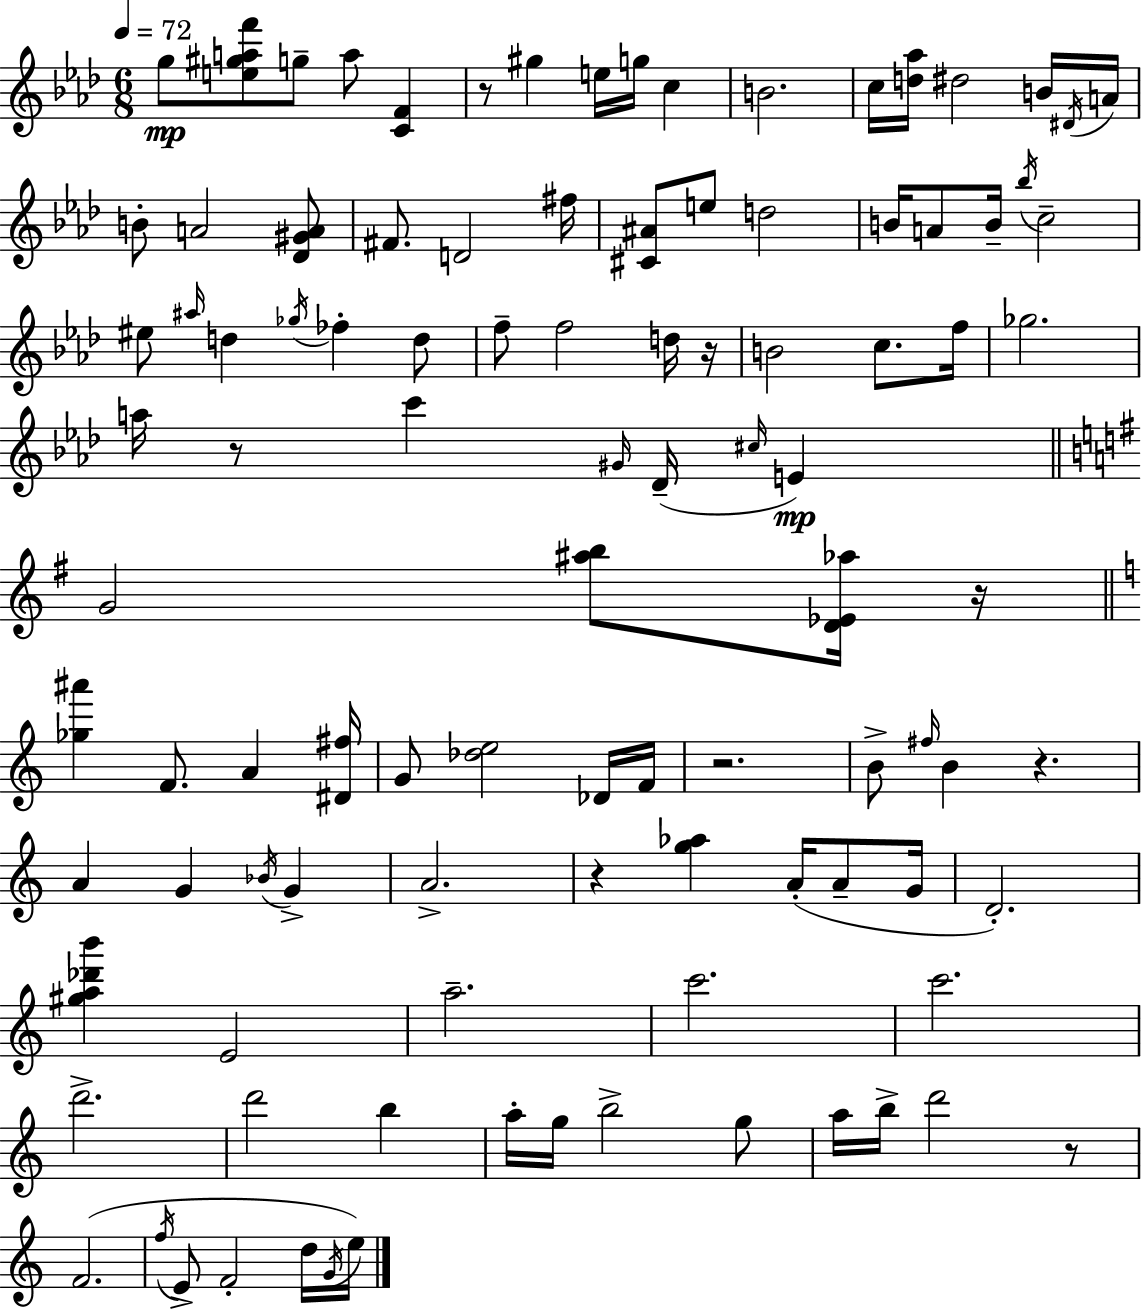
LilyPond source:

{
  \clef treble
  \numericTimeSignature
  \time 6/8
  \key aes \major
  \tempo 4 = 72
  g''8\mp <e'' gis'' a'' f'''>8 g''8-- a''8 <c' f'>4 | r8 gis''4 e''16 g''16 c''4 | b'2. | c''16 <d'' aes''>16 dis''2 b'16 \acciaccatura { dis'16 } a'16 | \break b'8-. a'2 <des' gis' a'>8 | fis'8. d'2 fis''16 | <cis' ais'>8 e''8 d''2 | b'16 a'8 b'16-- \acciaccatura { bes''16 } c''2-- | \break eis''8 \grace { ais''16 } d''4 \acciaccatura { ges''16 } fes''4-. d''8 | f''8-- f''2 d''16 r16 | b'2 c''8. f''16 | ges''2. | \break a''16 r8 c'''4 \grace { gis'16 } des'16--( \grace { cis''16 } e'4\mp) | \bar "||" \break \key g \major g'2 <ais'' b''>8 <d' ees' aes''>16 r16 | \bar "||" \break \key c \major <ges'' ais'''>4 f'8. a'4 <dis' fis''>16 | g'8 <des'' e''>2 des'16 f'16 | r2. | b'8-> \grace { fis''16 } b'4 r4. | \break a'4 g'4 \acciaccatura { bes'16 } g'4-> | a'2.-> | r4 <g'' aes''>4 a'16-.( a'8-- g'16 | d'2.-.) | \break <gis'' a'' des''' b'''>4 e'2 | a''2.-- | c'''2. | c'''2. | \break d'''2.-> | d'''2 b''4 | a''16-. g''16 b''2-> g''8 | a''16 b''16-> d'''2 r8 | \break f'2.( | \acciaccatura { f''16 } e'8-> f'2-. d''16 \acciaccatura { g'16 }) e''16 | \bar "|."
}